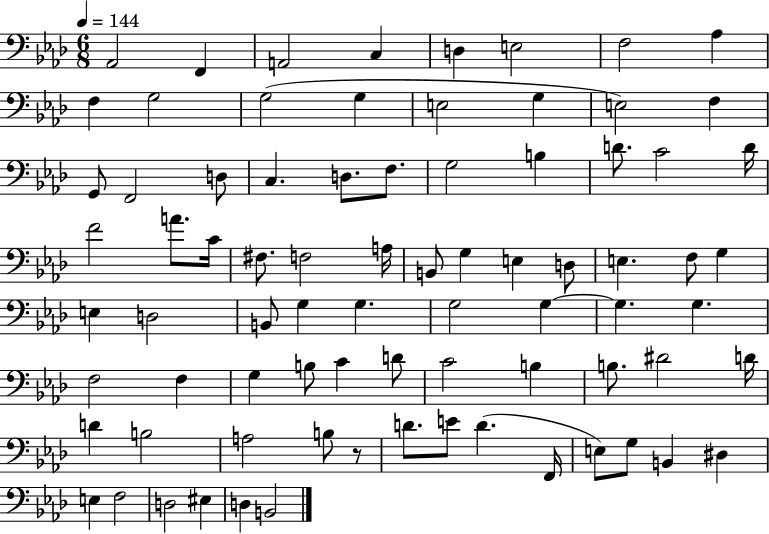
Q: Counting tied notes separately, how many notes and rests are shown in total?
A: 79